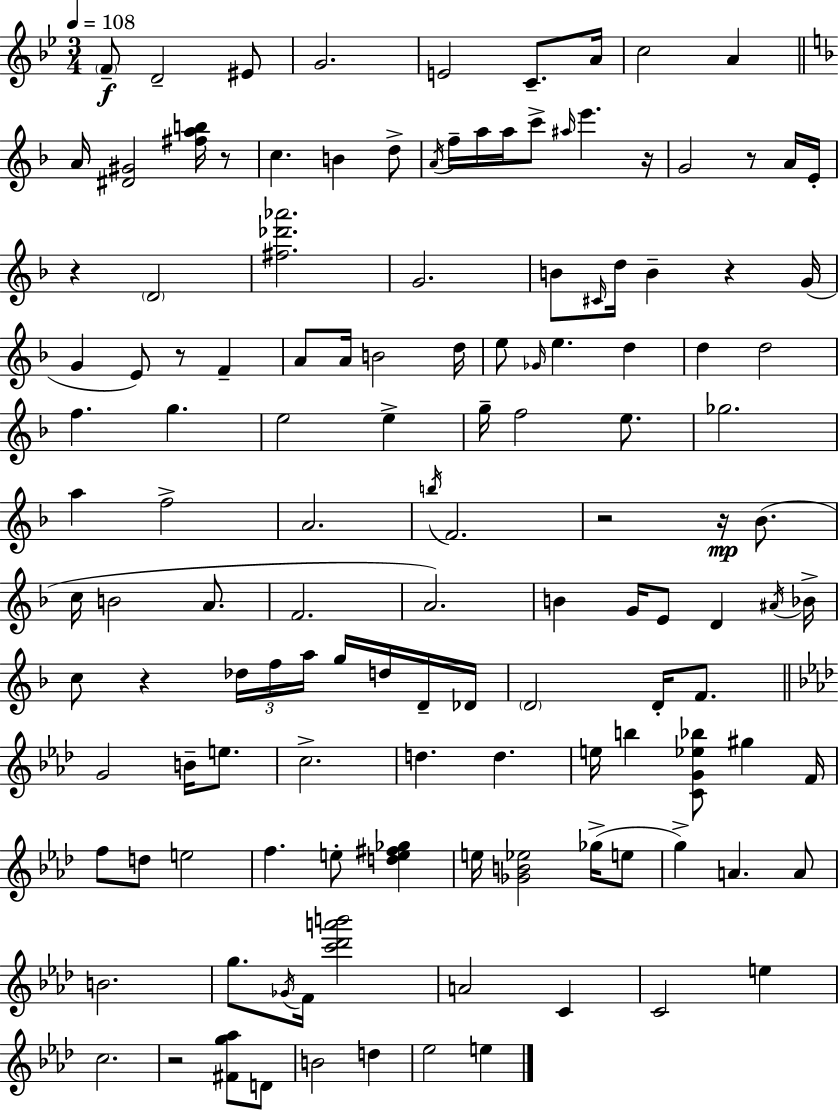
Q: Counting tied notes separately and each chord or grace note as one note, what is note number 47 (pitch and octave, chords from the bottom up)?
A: F5